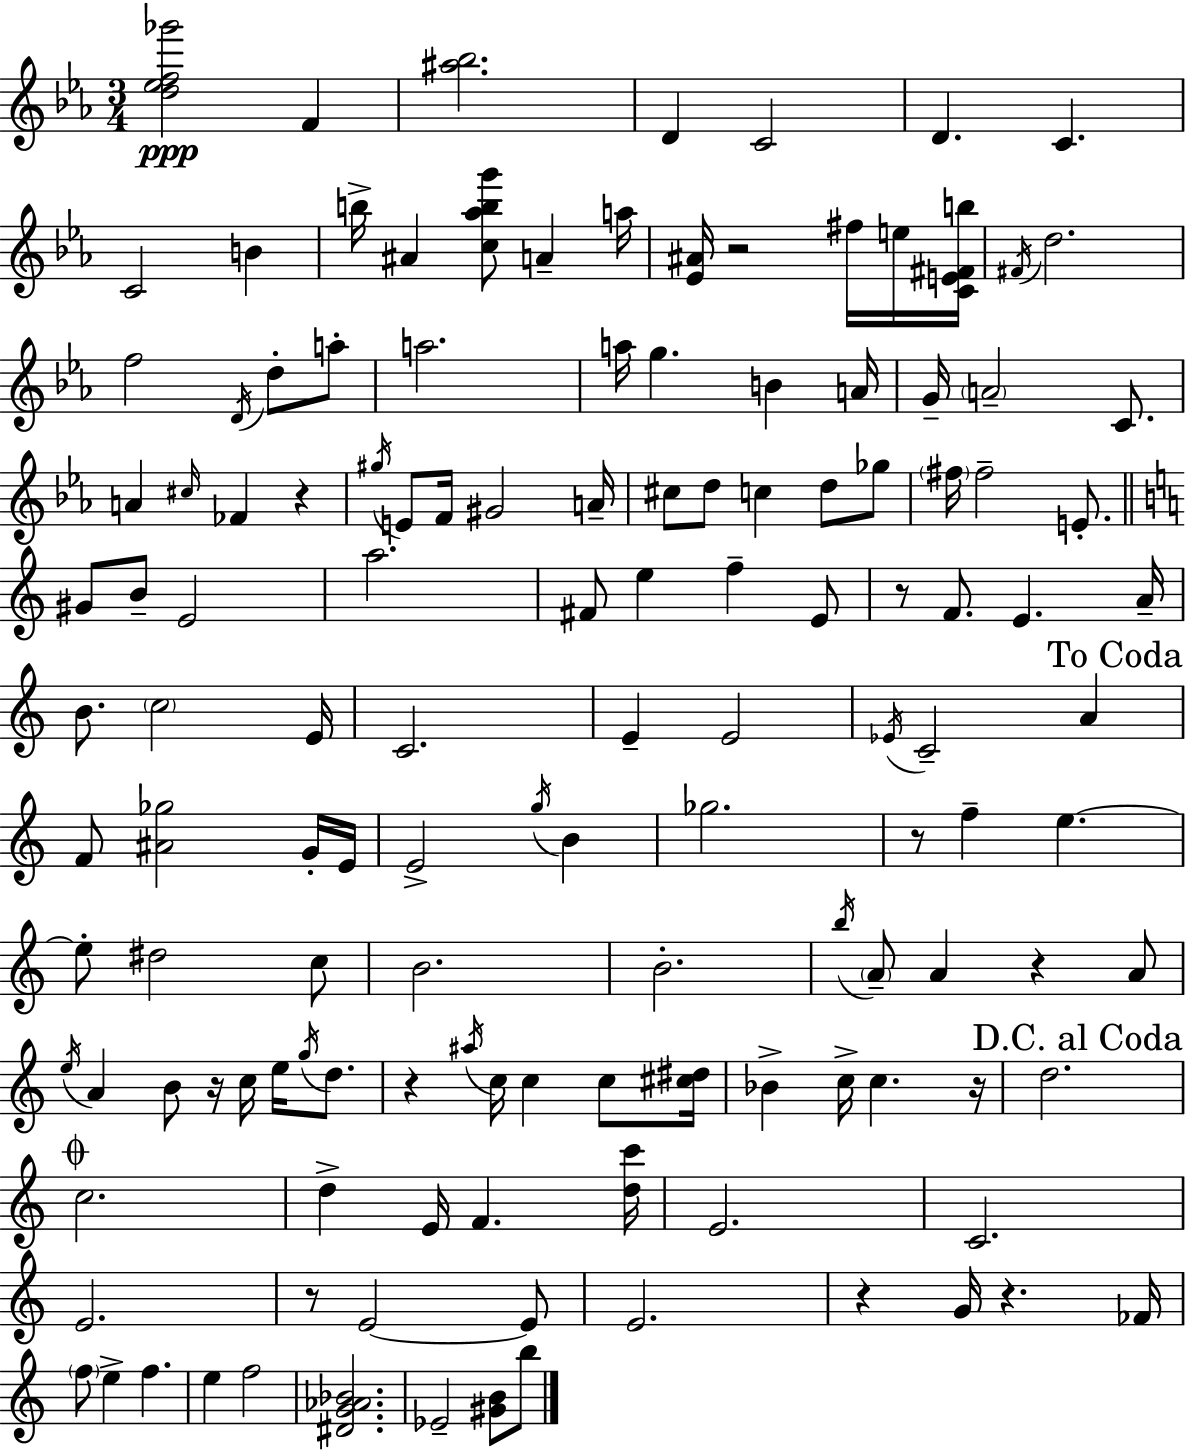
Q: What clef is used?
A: treble